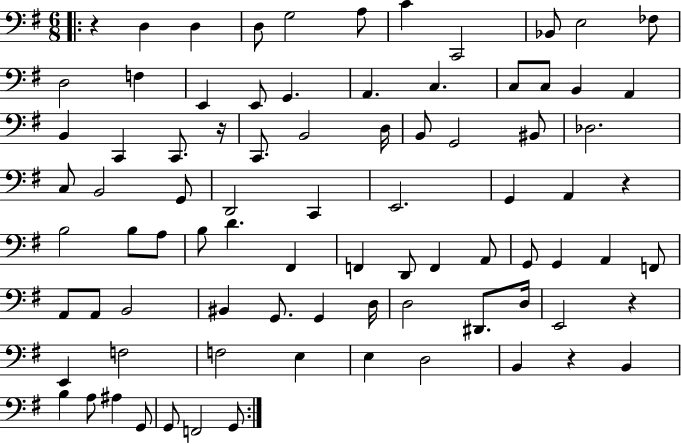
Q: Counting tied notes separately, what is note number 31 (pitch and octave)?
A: Db3